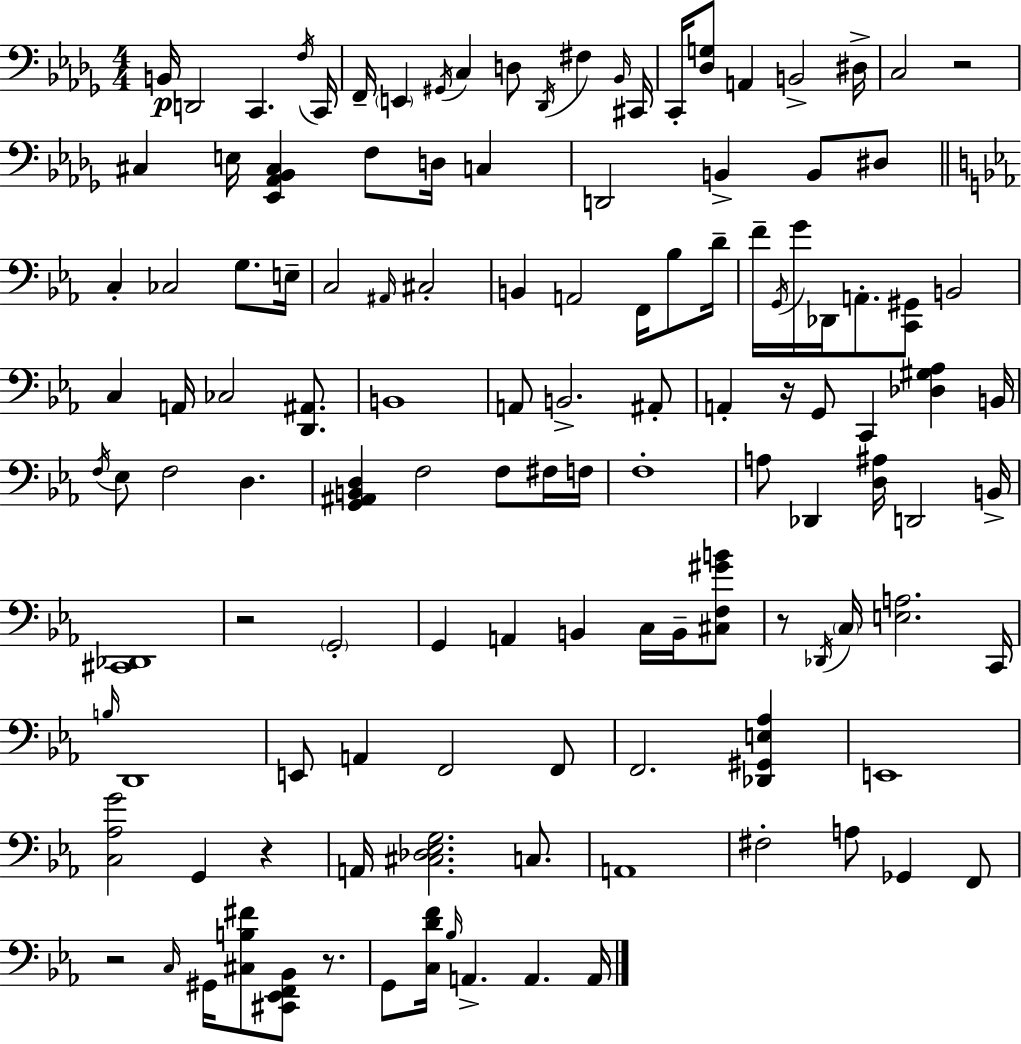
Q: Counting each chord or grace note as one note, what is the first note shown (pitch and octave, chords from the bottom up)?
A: B2